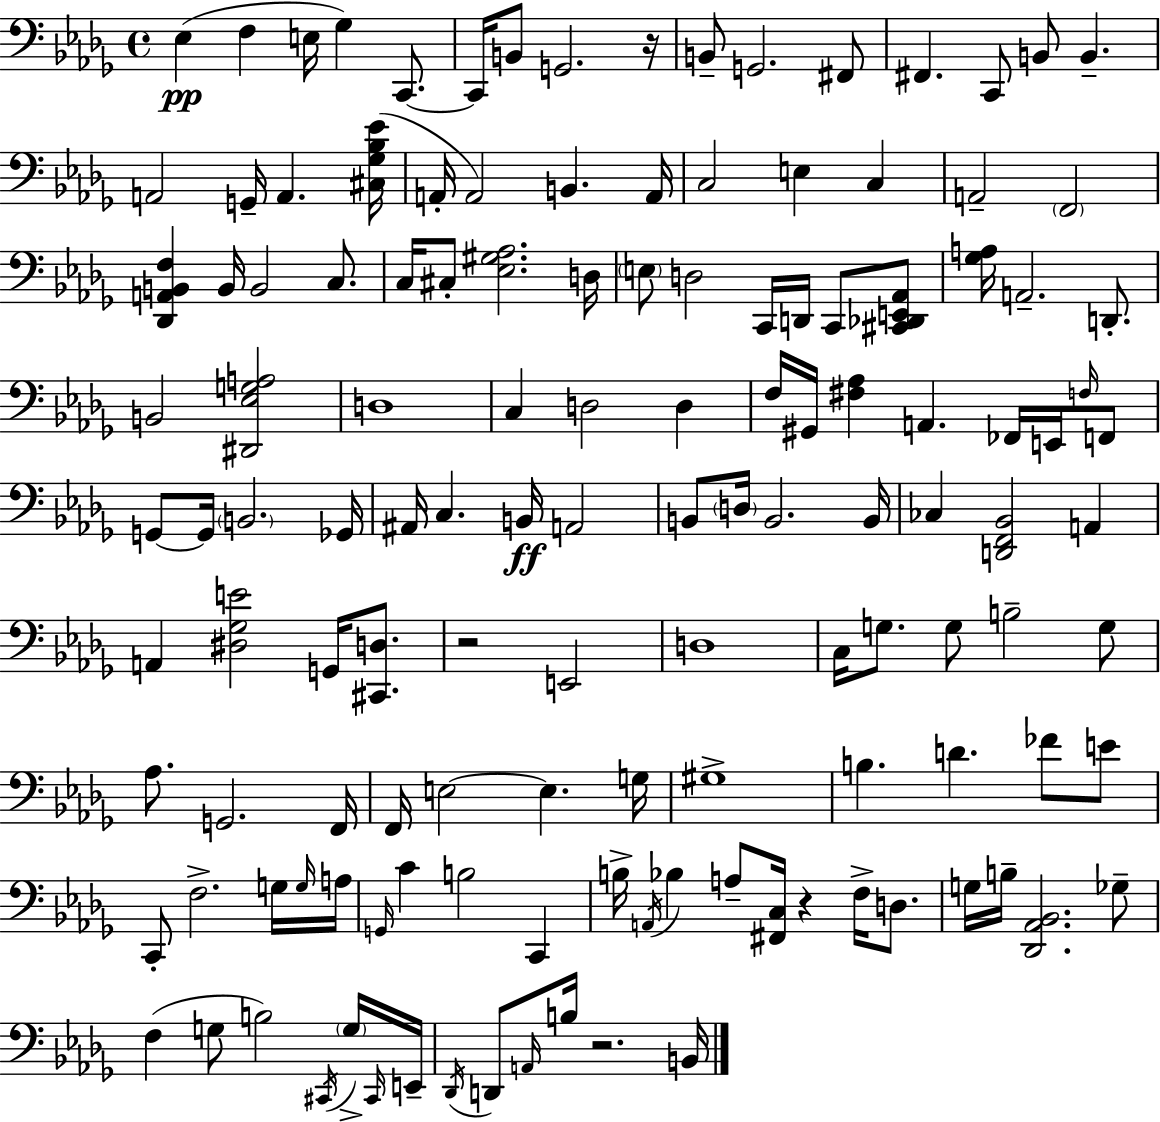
{
  \clef bass
  \time 4/4
  \defaultTimeSignature
  \key bes \minor
  ees4(\pp f4 e16 ges4) c,8.~ | c,16 b,8 g,2. r16 | b,8-- g,2. fis,8 | fis,4. c,8 b,8 b,4.-- | \break a,2 g,16-- a,4. <cis ges bes ees'>16( | a,16-. a,2) b,4. a,16 | c2 e4 c4 | a,2-- \parenthesize f,2 | \break <des, a, b, f>4 b,16 b,2 c8. | c16 cis8-. <ees gis aes>2. d16 | \parenthesize e8 d2 c,16 d,16 c,8 <cis, des, e, aes,>8 | <ges a>16 a,2.-- d,8.-. | \break b,2 <dis, ees g a>2 | d1 | c4 d2 d4 | f16 gis,16 <fis aes>4 a,4. fes,16 e,16 \grace { f16 } f,8 | \break g,8~ g,16 \parenthesize b,2. ges,16 | ais,16 c4. b,16\ff a,2 | b,8 \parenthesize d16 b,2. b,16 | ces4 <d, f, bes,>2 a,4 | \break a,4 <dis ges e'>2 g,16 <cis, d>8. | r2 e,2 | d1 | c16 g8. g8 b2-- g8 | \break aes8. g,2. f,16 | f,16 e2~ e4. g16 | gis1-> | b4. d'4. fes'8 e'8 | \break c,8-. f2.-> g16 \grace { g16 } a16 | \grace { g,16 } c'4 b2 c,4 | b16-> \acciaccatura { a,16 } bes4 a8-- <fis, c>16 r4 f16-> d8. | g16 b16-- <des, aes, bes,>2. ges8-- | \break f4( g8 b2) \acciaccatura { cis,16 } \parenthesize g16-> \grace { cis,16 } e,16-- | \acciaccatura { des,16 } d,8 \grace { a,16 } b16 r2. b,16 | \bar "|."
}